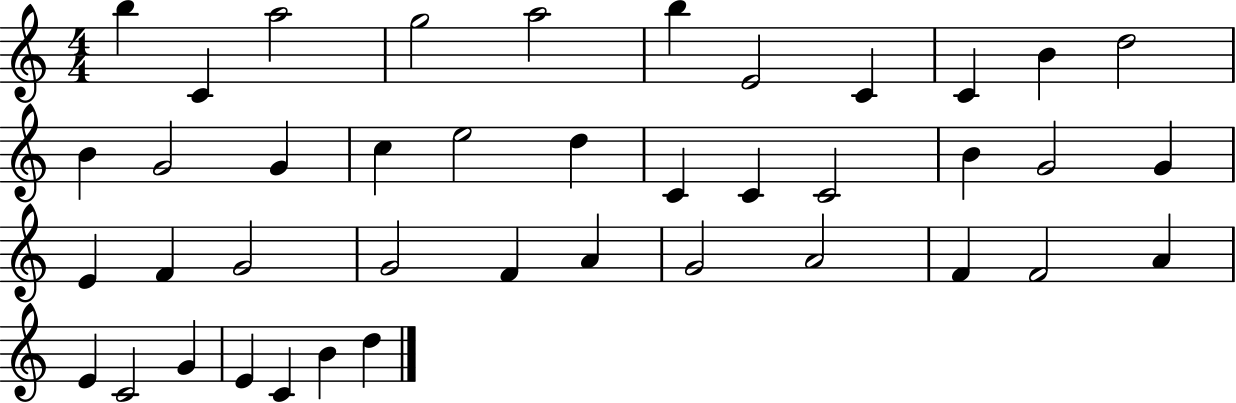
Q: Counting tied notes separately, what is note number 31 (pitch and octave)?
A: A4